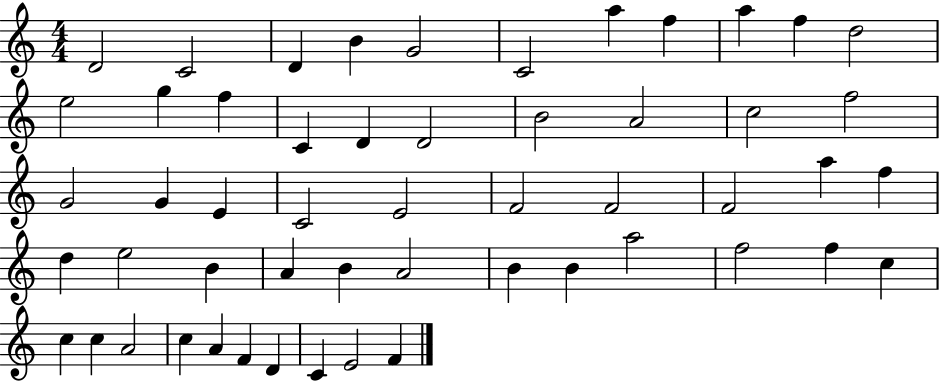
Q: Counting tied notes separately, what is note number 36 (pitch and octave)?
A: B4